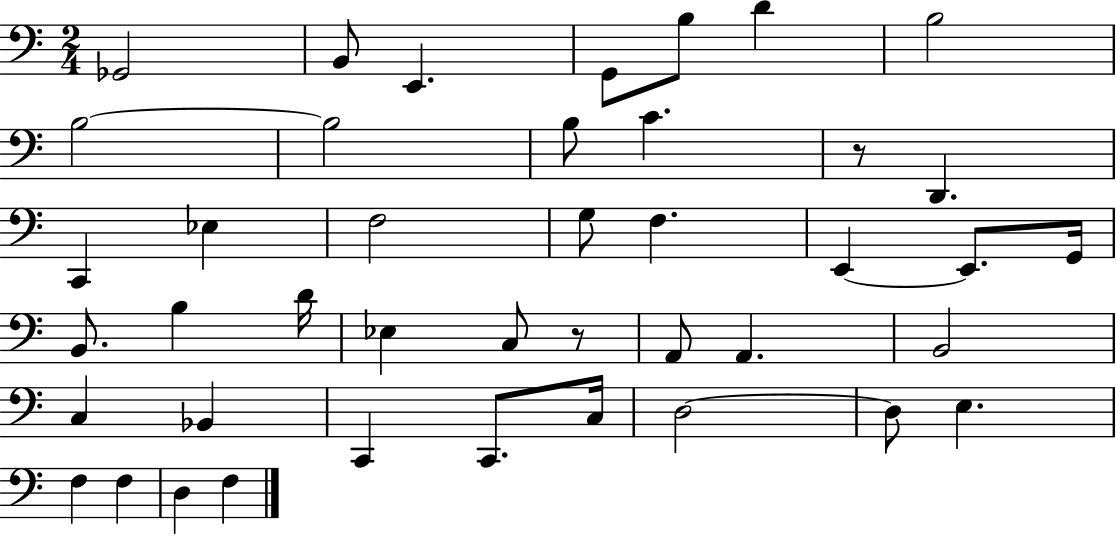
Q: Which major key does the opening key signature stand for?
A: C major